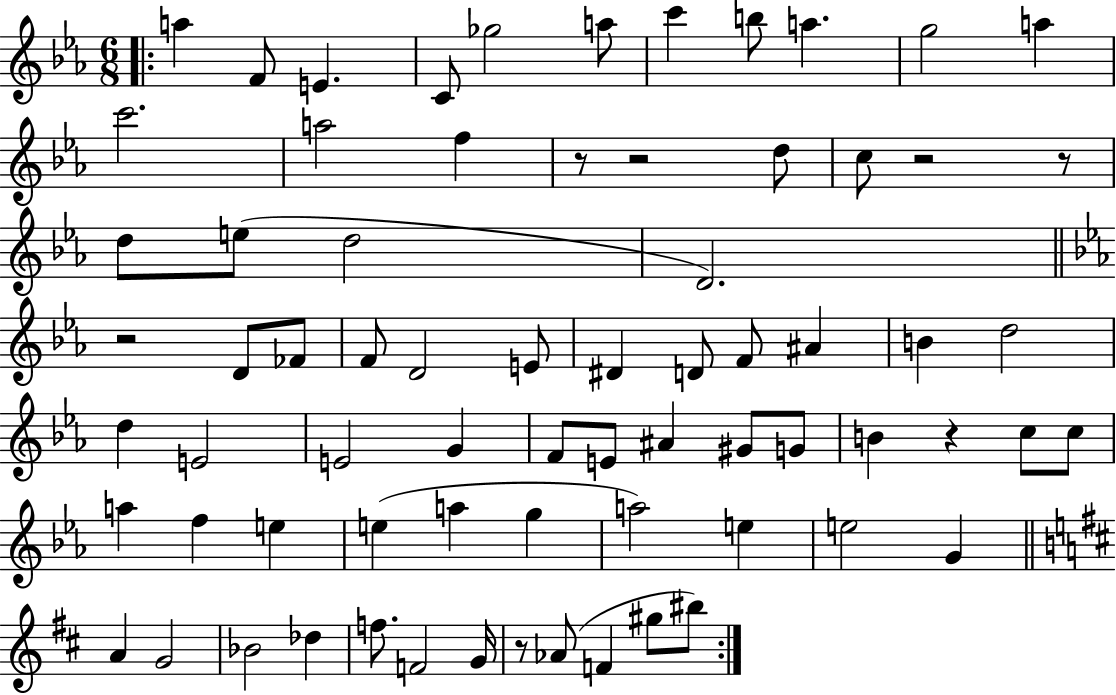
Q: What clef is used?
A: treble